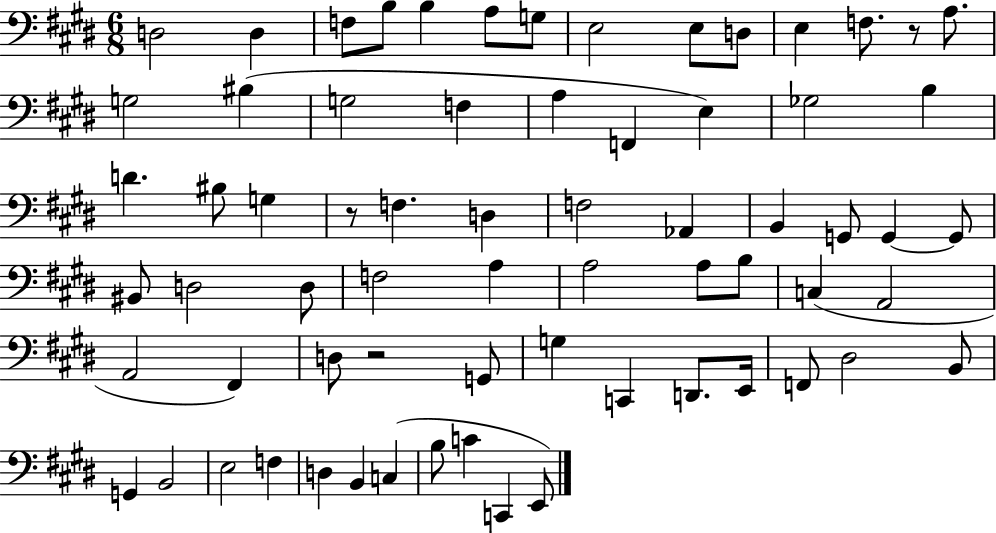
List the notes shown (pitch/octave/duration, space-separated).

D3/h D3/q F3/e B3/e B3/q A3/e G3/e E3/h E3/e D3/e E3/q F3/e. R/e A3/e. G3/h B#3/q G3/h F3/q A3/q F2/q E3/q Gb3/h B3/q D4/q. B#3/e G3/q R/e F3/q. D3/q F3/h Ab2/q B2/q G2/e G2/q G2/e B#2/e D3/h D3/e F3/h A3/q A3/h A3/e B3/e C3/q A2/h A2/h F#2/q D3/e R/h G2/e G3/q C2/q D2/e. E2/s F2/e D#3/h B2/e G2/q B2/h E3/h F3/q D3/q B2/q C3/q B3/e C4/q C2/q E2/e